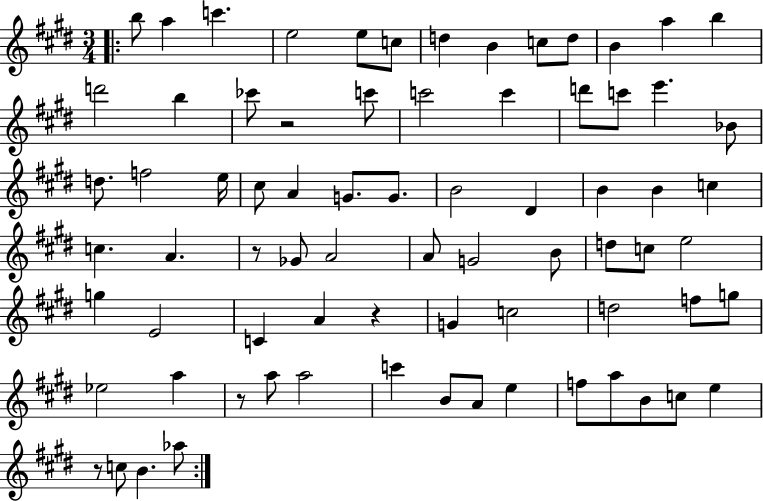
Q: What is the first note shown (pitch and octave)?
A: B5